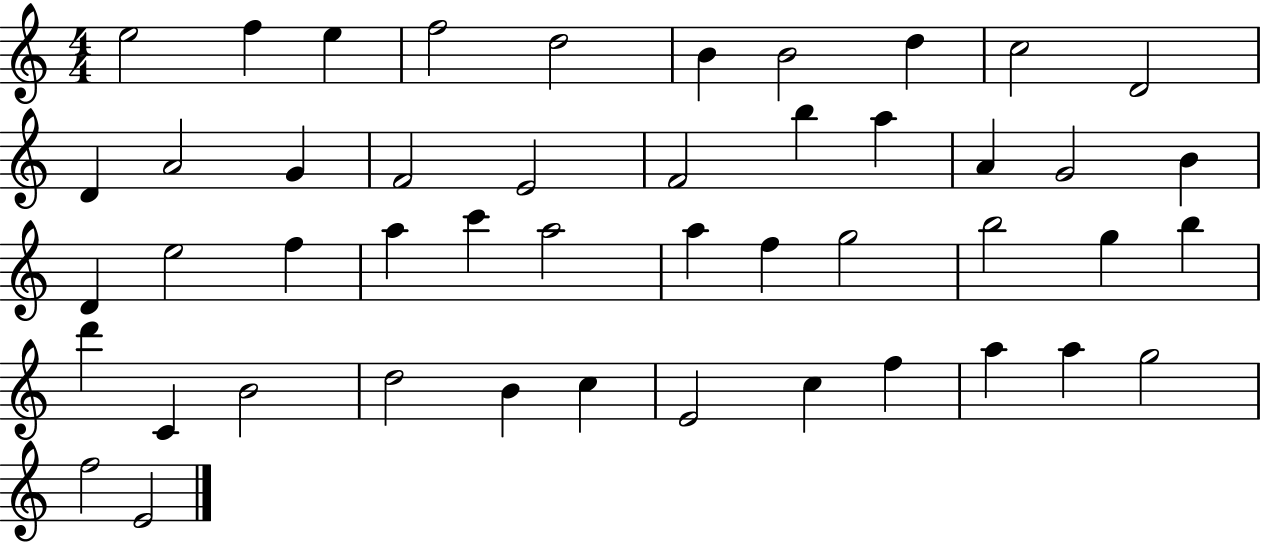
E5/h F5/q E5/q F5/h D5/h B4/q B4/h D5/q C5/h D4/h D4/q A4/h G4/q F4/h E4/h F4/h B5/q A5/q A4/q G4/h B4/q D4/q E5/h F5/q A5/q C6/q A5/h A5/q F5/q G5/h B5/h G5/q B5/q D6/q C4/q B4/h D5/h B4/q C5/q E4/h C5/q F5/q A5/q A5/q G5/h F5/h E4/h